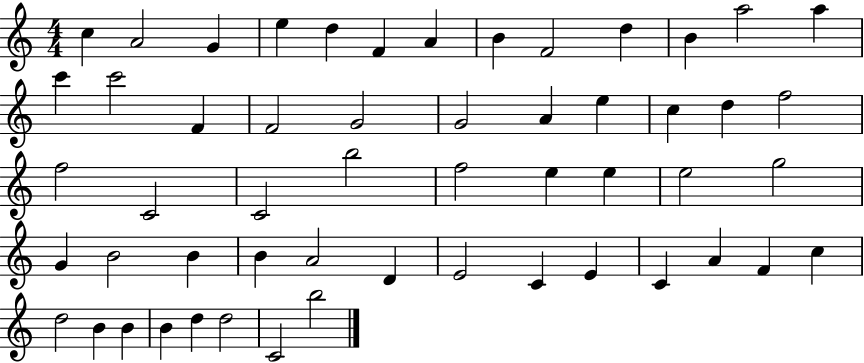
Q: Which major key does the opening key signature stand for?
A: C major